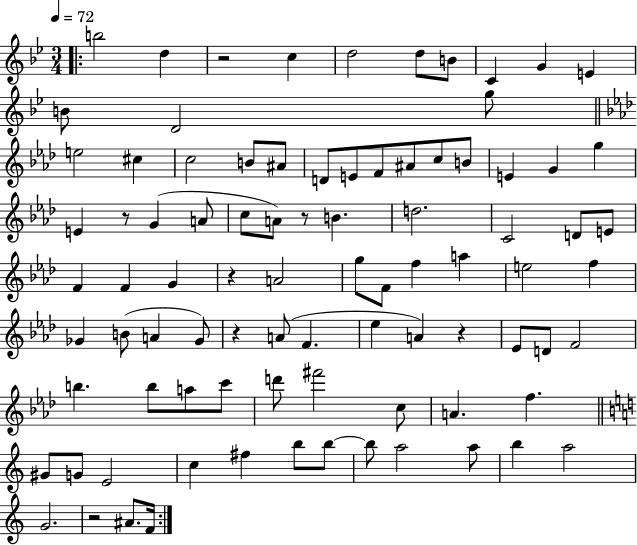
X:1
T:
M:3/4
L:1/8
Q:1/4=72
K:Bb
|: =b4 d2 | z4 c2 | d4 d =B | C2 G2 =E2 |
=B D4 g ||
K:Ab
=e4 ^c2 | c4 =B ^A | =D =E F ^A c =B | =E2 G2 g2 |
=E2 z (G2 =A | c =A) z =B3 | =d6 | C4 =D =E |
F2 F2 G2 | z2 =A4 | g F f2 =a2 | =e4 f2 |
_G2 (=B =A2 _G) | z2 (=A F3 | e2 =A2) z2 | E =D F4 |
=b3 =b =a c' | =d' ^f'4 c | =A3 f3 ||
K:C
^G =G E4 | c2 ^f2 b b- | b a4 a | b2 a4 |
G6 | z4 ^A3/2 F/2 :|